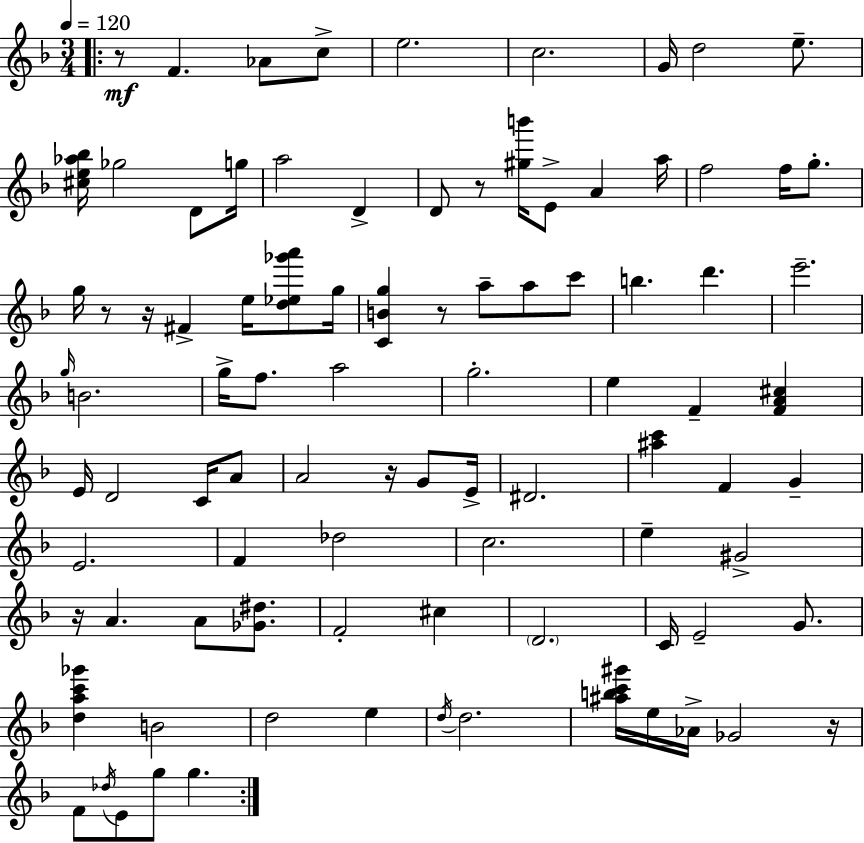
R/e F4/q. Ab4/e C5/e E5/h. C5/h. G4/s D5/h E5/e. [C#5,E5,Ab5,Bb5]/s Gb5/h D4/e G5/s A5/h D4/q D4/e R/e [G#5,B6]/s E4/e A4/q A5/s F5/h F5/s G5/e. G5/s R/e R/s F#4/q E5/s [D5,Eb5,Gb6,A6]/e G5/s [C4,B4,G5]/q R/e A5/e A5/e C6/e B5/q. D6/q. E6/h. {G5/s} B4/h. G5/s F5/e. A5/h G5/h. E5/q F4/q [F4,A4,C#5]/q E4/s D4/h C4/s A4/e A4/h R/s G4/e E4/s D#4/h. [A#5,C6]/q F4/q G4/q E4/h. F4/q Db5/h C5/h. E5/q G#4/h R/s A4/q. A4/e [Gb4,D#5]/e. F4/h C#5/q D4/h. C4/s E4/h G4/e. [D5,A5,C6,Gb6]/q B4/h D5/h E5/q {D5/s} D5/h. [A#5,B5,C6,G#6]/s E5/s Ab4/s Gb4/h R/s F4/e {Db5/s} E4/e G5/e G5/q.